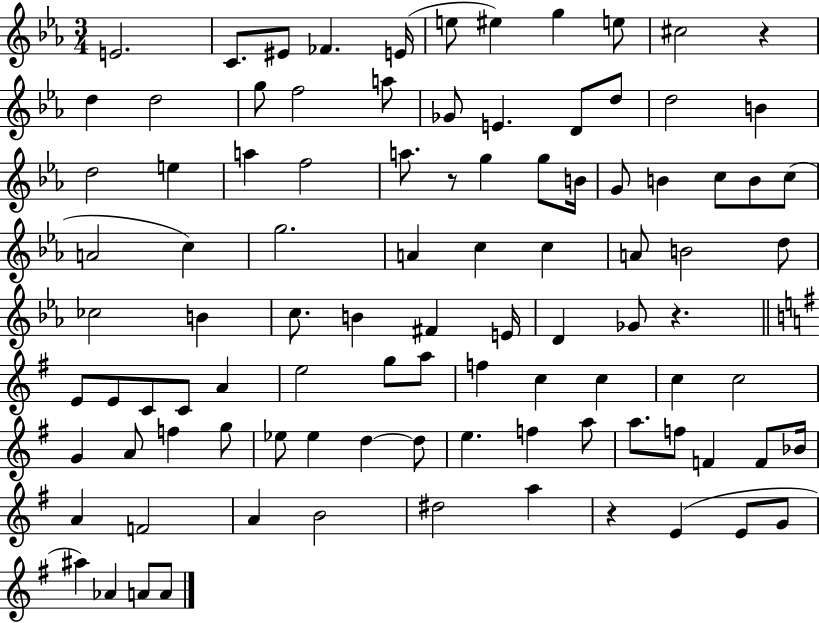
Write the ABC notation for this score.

X:1
T:
M:3/4
L:1/8
K:Eb
=E6 | C3/2 ^E _F3 (=E/2 | =e ^e2) g2 =e | ^c4 z2 |
d2 d4 | g f4 =a | _G =E3 D d | d4 =B2 |
d4 =e2 | =a2 f4 | =a3/2 z g2 g =B/2 | G =B2 c =B (c |
=A4 c2) | g6 | =A2 c2 c2 | =A =B4 d |
_c4 =B2 | c3/2 =B2 ^F2 =E/2 | D2 _G z3 ||
K:G
E E C C A2 | e4 g a | =f2 c2 c2 | c2 c4 |
G2 A =f2 g | _e _e2 d2- d | e3 =f2 a | a3/2 =f =F2 =F _B/2 |
A2 =F4 | A2 B4 | ^d4 a2 | z2 (E2 E G |
^a2) _A2 =A =A |]